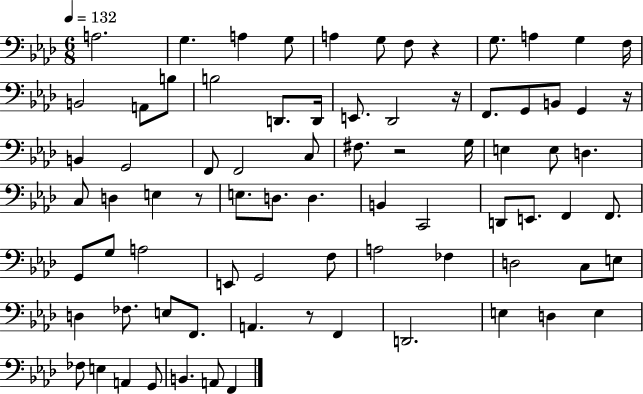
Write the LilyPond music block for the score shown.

{
  \clef bass
  \numericTimeSignature
  \time 6/8
  \key aes \major
  \tempo 4 = 132
  a2. | g4. a4 g8 | a4 g8 f8 r4 | g8. a4 g4 f16 | \break b,2 a,8 b8 | b2 d,8. d,16 | e,8. des,2 r16 | f,8. g,8 b,8 g,4 r16 | \break b,4 g,2 | f,8 f,2 c8 | fis8. r2 g16 | e4 e8 d4. | \break c8 d4 e4 r8 | e8. d8. d4. | b,4 c,2 | d,8 e,8. f,4 f,8. | \break g,8 g8 a2 | e,8 g,2 f8 | a2 fes4 | d2 c8 e8 | \break d4 fes8. e8 f,8. | a,4. r8 f,4 | d,2. | e4 d4 e4 | \break fes8 e4 a,4 g,8 | b,4. a,8 f,4 | \bar "|."
}